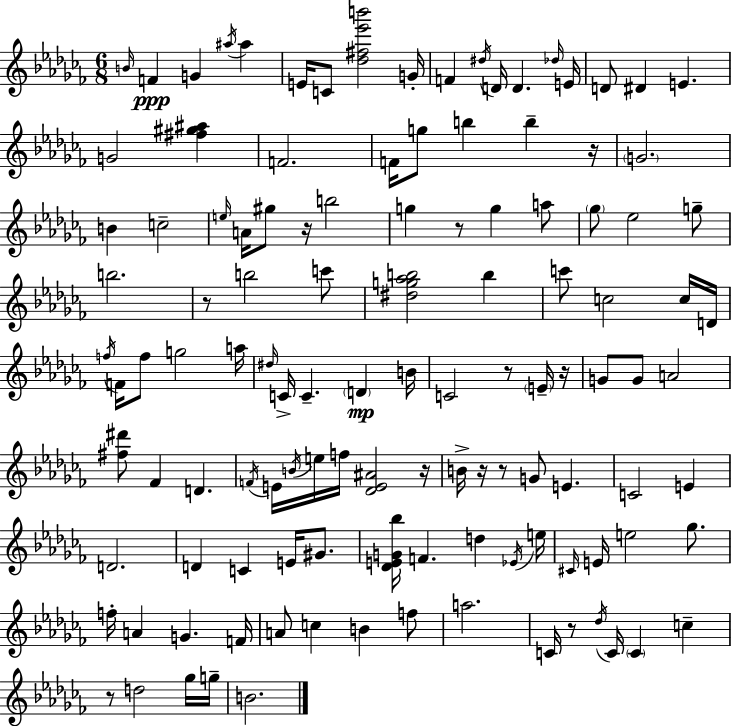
X:1
T:
M:6/8
L:1/8
K:Abm
{=B/2} !ppp!=F2 =G2 {/^a/2} ^a2 | =E/2 =C [d^f_e'=b']4 .=G/2 | =F2 {/^d/2} =D/2 =D3 {_d/2} =E/2 | =D ^D2 =E3 |
=G4 [^f^g^a]2 | =F6 | =F/2 =g =b2 !tenuto!=b2 z/2 | =G6 |
=B2 !tenuto!=c4 | {=e/2} =A/2 ^g z/2 =b4 | =g2 z =g2 =a | g e4 !tenuto!=g |
=b6 | z =b4 =c' | [^d=ga=b]4 =b2 | =c' =c4 =c/2 =D/2 |
{/=f/2} =F/2 =f =g4 =a/2 | {^d/2} !accent!=C/2 !tenuto!=C3 !mp!=D2 =B/2 | =C4 z !tenuto!=E/2 z/2 | =G =G =A4 |
[^f^d'] _F2 =D3 | {/=F/2} =E/2 {/=B/2} =e/2 =f/2 [D=E^A]4 z/2 | !accent!=B/2 z/2 z =G =E3 | =C4 =E2 |
=D6 | =D2 =C2 =E/2 ^G3/2 | [D=E=Gb]/2 =F3 =d2 {/_E/2} =e/2 | {^C/2} =E/2 =e4 g3/2 |
.=f/2 =A2 =G3 =F/2 | =A =c2 =B2 =f | =a6 | =C/2 z {/d/2} =C/2 =C2 !tenuto!=c2 |
z =d4 g/2 !tenuto!=g/2 | =B6 |]